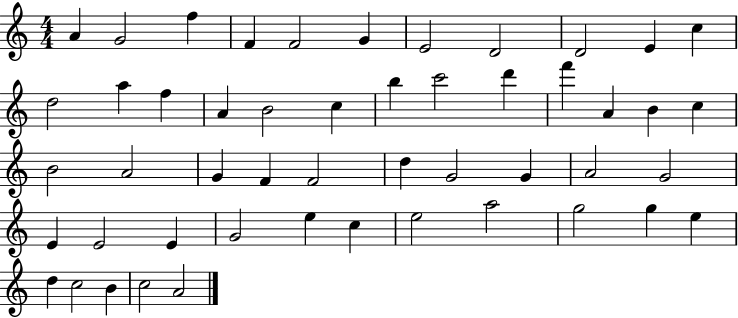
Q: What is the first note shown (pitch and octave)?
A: A4